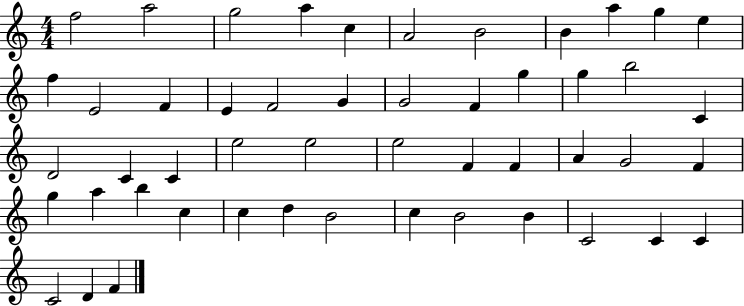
F5/h A5/h G5/h A5/q C5/q A4/h B4/h B4/q A5/q G5/q E5/q F5/q E4/h F4/q E4/q F4/h G4/q G4/h F4/q G5/q G5/q B5/h C4/q D4/h C4/q C4/q E5/h E5/h E5/h F4/q F4/q A4/q G4/h F4/q G5/q A5/q B5/q C5/q C5/q D5/q B4/h C5/q B4/h B4/q C4/h C4/q C4/q C4/h D4/q F4/q